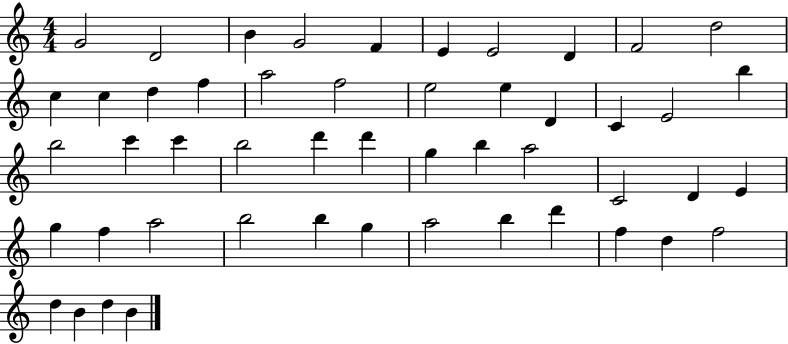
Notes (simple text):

G4/h D4/h B4/q G4/h F4/q E4/q E4/h D4/q F4/h D5/h C5/q C5/q D5/q F5/q A5/h F5/h E5/h E5/q D4/q C4/q E4/h B5/q B5/h C6/q C6/q B5/h D6/q D6/q G5/q B5/q A5/h C4/h D4/q E4/q G5/q F5/q A5/h B5/h B5/q G5/q A5/h B5/q D6/q F5/q D5/q F5/h D5/q B4/q D5/q B4/q